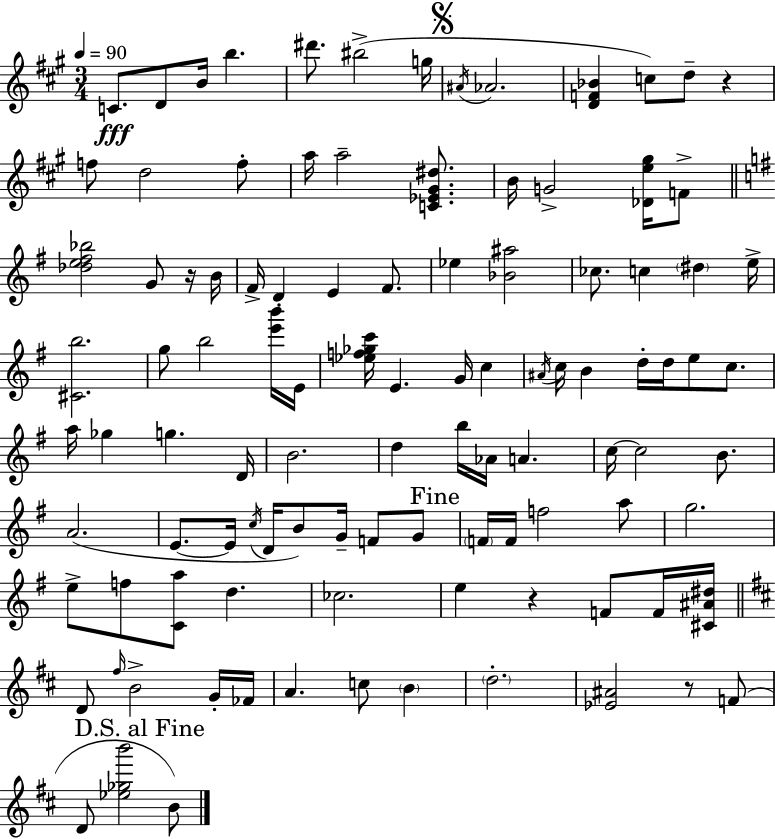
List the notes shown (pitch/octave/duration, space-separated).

C4/e. D4/e B4/s B5/q. D#6/e. B#5/h G5/s {A#4/s} Ab4/h. [D4,F4,Bb4]/q C5/e D5/e R/q F5/e D5/h F5/e A5/s A5/h [C4,Eb4,G#4,D#5]/e. B4/s G4/h [Db4,E5,G#5]/s F4/e [Db5,E5,F#5,Bb5]/h G4/e R/s B4/s F#4/s D4/q E4/q F#4/e. Eb5/q [Bb4,A#5]/h Cb5/e. C5/q D#5/q E5/s [C#4,B5]/h. G5/e B5/h [E6,B6]/s E4/s [Eb5,F5,Gb5,C6]/s E4/q. G4/s C5/q {A#4/s} C5/s B4/q D5/s D5/s E5/e C5/e. A5/s Gb5/q G5/q. D4/s B4/h. D5/q B5/s Ab4/s A4/q. C5/s C5/h B4/e. A4/h. E4/e. E4/s {C5/s} D4/s B4/e G4/s F4/e G4/e F4/s F4/s F5/h A5/e G5/h. E5/e F5/e [C4,A5]/e D5/q. Cb5/h. E5/q R/q F4/e F4/s [C#4,A#4,D#5]/s D4/e {F#5/s} B4/h G4/s Fb4/s A4/q. C5/e B4/q D5/h. [Eb4,A#4]/h R/e F4/e D4/e [Eb5,Gb5,B6]/h B4/e